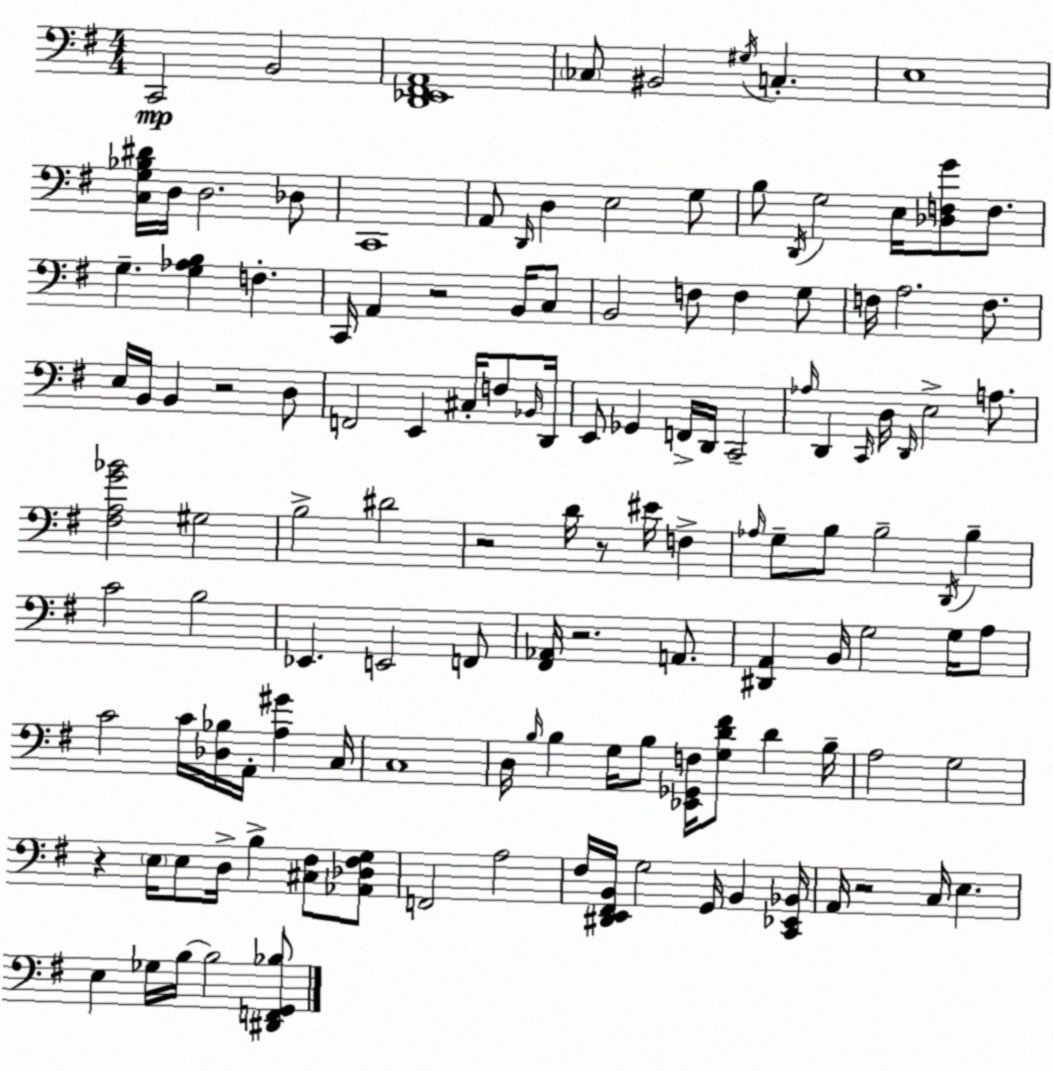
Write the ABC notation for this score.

X:1
T:
M:4/4
L:1/8
K:G clef=bass
!mp!C,,4 B,,4 | [D,,_E,,F,,A,,]8 | _C, ^B,,4 {/^G,/2} .=C,3 | E,8 |
[C,G,_B,^D]/2 =D,/2 =D,6 _D, | C,,8 | A,, {D,,/2} D,2 E,4 G, | B, {/D,,/2} G,4 E,/2 [_D,=F,G] =F,3/2 |
!tenuto!G,3 [G,_A,B,]2 .=F,3 | C,,/2 A,,2 z4 B,,/2 C, | B,,4 =F, =F,2 G, | =F,/2 A,6 =F,3/2 |
E,/2 B,,/2 B,,2 z4 D, | =F,,4 E,,2 .^C,/2 =F, {_B,,/2} D,,/2 | E,, _G,,2 !accent!=F,,/2 D,,/2 !tenuto!C,,4 | {_A,/2} D,,2 {C,,/2} D,/2 {D,,/2} !accent!E,4 =A,3/2 |
[F,A,G_B]4 ^G,4 | !accent!B,4 ^D4 | z4 D/2 z ^E/2 !accent!=F,2 | {_A,/2} !tenuto!G, B, !tenuto!B,4 {/D,,/2} !tenuto!B,2 |
C4 B,4 | _E,,3 =E,,4 =F,, | [F,,_A,,]/2 z6 =A,,3/2 | [^D,,A,,]2 B,,/2 G,4 G,/2 A, |
C4 C/2 [_D,_B,]/2 .A,,/2 [A,^G]2 C,/2 | C,8 | D,/2 {B,/2} B,2 G,/2 B, [_E,,_G,,=F,]/2 [=G,D^F] D2 !tenuto!B,/2 | A,4 G,4 |
z2 E,/2 E, !accent!D,/2 !accent!B,2 [^C,F,] [_A,,_D,F,G,] | =F,,4 A,4 | F,/2 [^D,,E,,F,,B,,]/2 G,4 G,,/2 B,,2 [C,,_E,,_B,,]/2 | A,,/2 z4 C,/2 E,3 |
E,2 _G,/2 B,/2- B,4 [^D,,=F,,=G,,_B,] |]